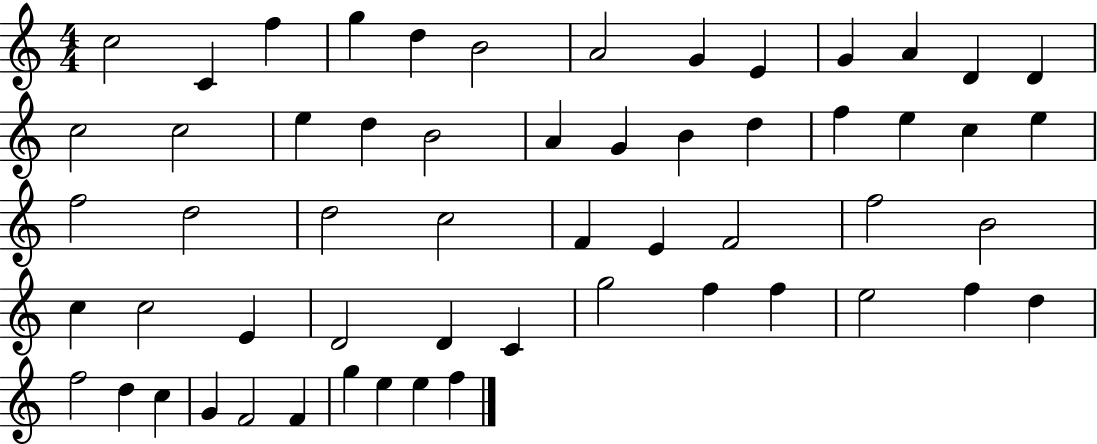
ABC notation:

X:1
T:
M:4/4
L:1/8
K:C
c4 C2 f2 | g2 d2 B4 | A4 G2 E2 | G2 A2 D2 D2 |
c4 c4 | e2 d2 B4 | A2 G2 B2 d2 | f2 e2 c2 e2 |
f4 d4 | d4 c4 | F2 E2 F4 | f4 B4 |
c2 c4 E2 | D4 D2 C2 | g4 f2 f2 | e4 f2 d2 |
f4 d2 c2 | G2 F4 F2 | g2 e2 e2 f2 |]